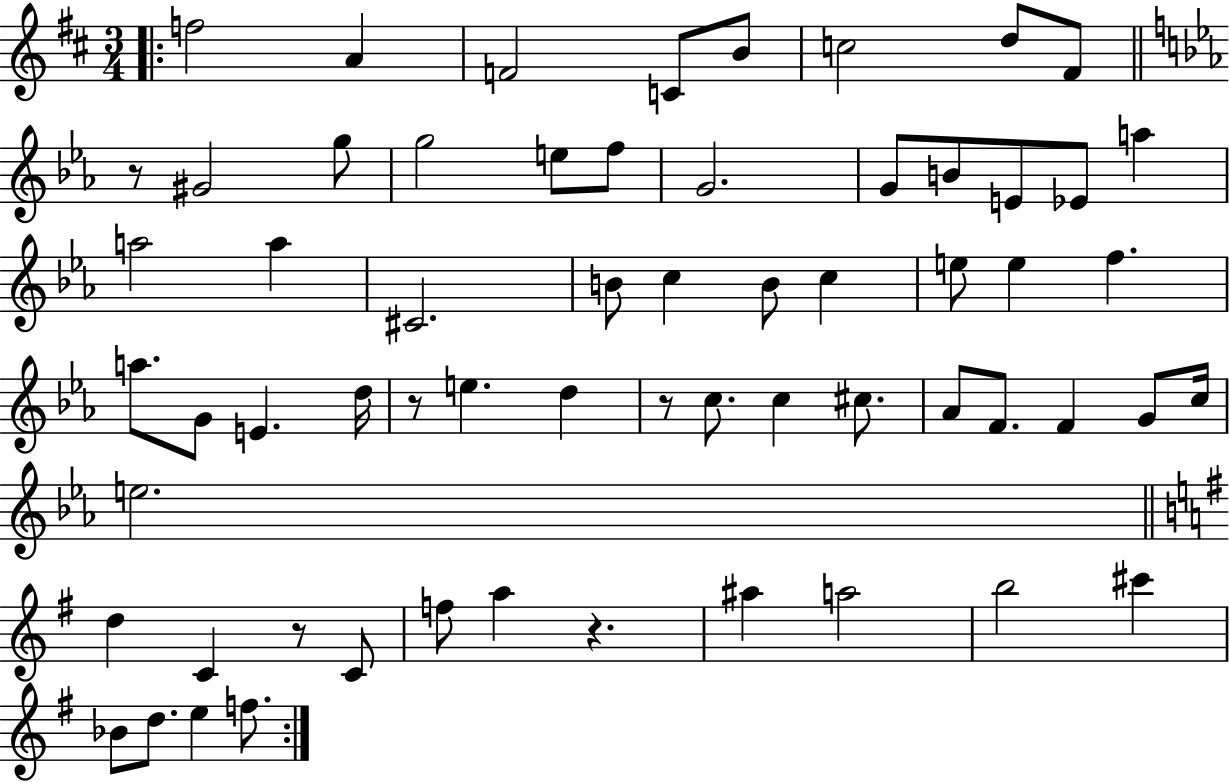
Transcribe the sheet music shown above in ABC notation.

X:1
T:
M:3/4
L:1/8
K:D
|: =f4 A2 | =F4 =C B | =c4 d F ||
K:Eb
z ^G4 =g | g4 =e f | G6 | G =B =E _E =a2 |
=a4 =a2 | ^C6 | =B c2 =B c2 | =e =e2 f3 |
=a3/2 G =E3 d/2 | z =e3 d2 | z c3/2 c2 ^c3/2 | A F3/2 F2 G c/2 |
=e6 ||
K:G
d2 C2 z C | =f a2 z3 | ^a2 =a4 | b4 ^c'2 |
_B d3/2 e2 =f3/2 :|